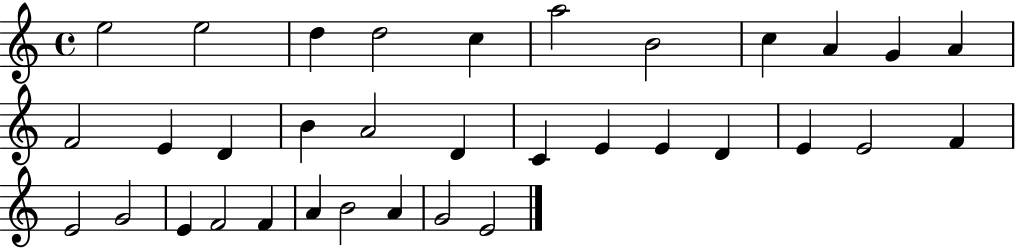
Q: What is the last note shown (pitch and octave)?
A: E4